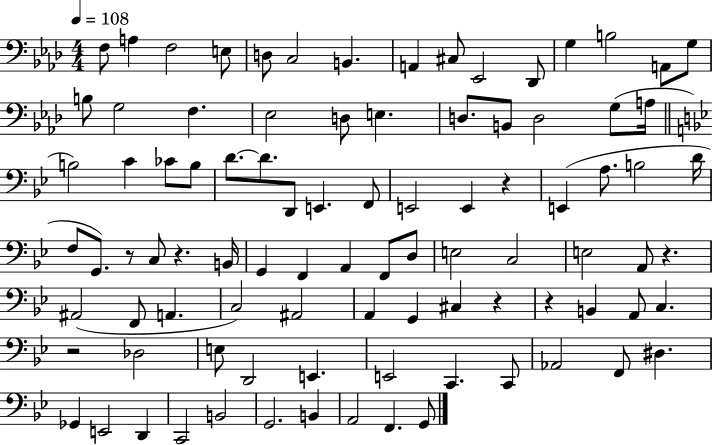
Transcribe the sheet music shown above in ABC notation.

X:1
T:
M:4/4
L:1/8
Q:1/4=108
K:Ab clef=bass
F, =A,2 F,4 =E, | =D, C,4 =B,,3 | =A,,2 ^C, E,,4 D,, | G,2 =B,4 =A,, G, |
=B, G,4 F,3 | E,4 =D, =E,3 | =D,3/2 =B,, =D,4 (G, =A,/2 ||
K:Bb clef=bass
=B,4) C2 _C =B, | D3/2- D3/2 D,, =E,,3 F,, | =E,,4 =E,,2 z2 | (=E,,2 A,3/2 =B,4 D/2 |
F, G,,3/2) z C, z3 =B,,/2 | G,,2 F,,2 A,,2 F,, D, | =E,4 C,4 | =E,4 A,, z3 |
(^A,,4 F,, =A,,3 | C,4) ^A,,4 | A,,2 G,,2 ^C,2 z2 | z2 =B,,2 A,, C,3 |
z4 _D,4 | =E, D,,4 =E,,3 | =E,,4 C,,3 C,, | _A,,4 F,, ^D,3 |
_G,,2 =E,,4 D,,2 | C,,4 =B,,4 | G,,6 =B,,2 | A,,4 F,,3 G,, |]